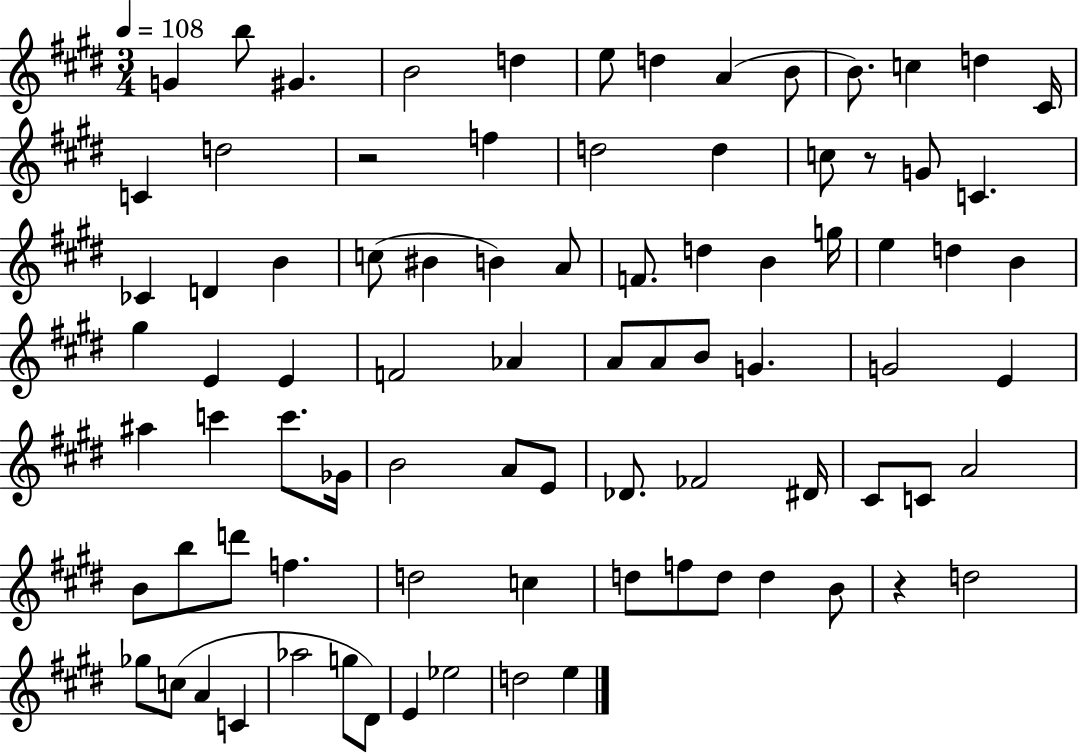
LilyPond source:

{
  \clef treble
  \numericTimeSignature
  \time 3/4
  \key e \major
  \tempo 4 = 108
  g'4 b''8 gis'4. | b'2 d''4 | e''8 d''4 a'4( b'8 | b'8.) c''4 d''4 cis'16 | \break c'4 d''2 | r2 f''4 | d''2 d''4 | c''8 r8 g'8 c'4. | \break ces'4 d'4 b'4 | c''8( bis'4 b'4) a'8 | f'8. d''4 b'4 g''16 | e''4 d''4 b'4 | \break gis''4 e'4 e'4 | f'2 aes'4 | a'8 a'8 b'8 g'4. | g'2 e'4 | \break ais''4 c'''4 c'''8. ges'16 | b'2 a'8 e'8 | des'8. fes'2 dis'16 | cis'8 c'8 a'2 | \break b'8 b''8 d'''8 f''4. | d''2 c''4 | d''8 f''8 d''8 d''4 b'8 | r4 d''2 | \break ges''8 c''8( a'4 c'4 | aes''2 g''8 dis'8) | e'4 ees''2 | d''2 e''4 | \break \bar "|."
}